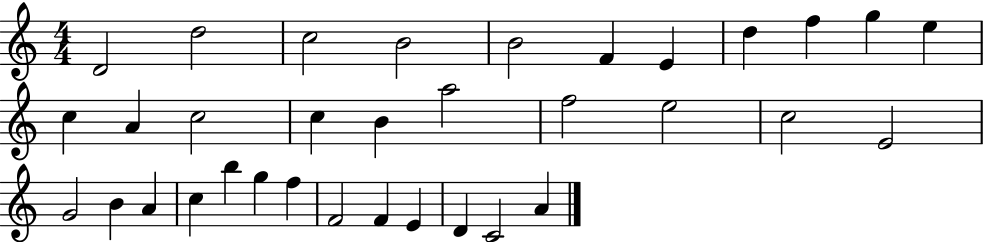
{
  \clef treble
  \numericTimeSignature
  \time 4/4
  \key c \major
  d'2 d''2 | c''2 b'2 | b'2 f'4 e'4 | d''4 f''4 g''4 e''4 | \break c''4 a'4 c''2 | c''4 b'4 a''2 | f''2 e''2 | c''2 e'2 | \break g'2 b'4 a'4 | c''4 b''4 g''4 f''4 | f'2 f'4 e'4 | d'4 c'2 a'4 | \break \bar "|."
}